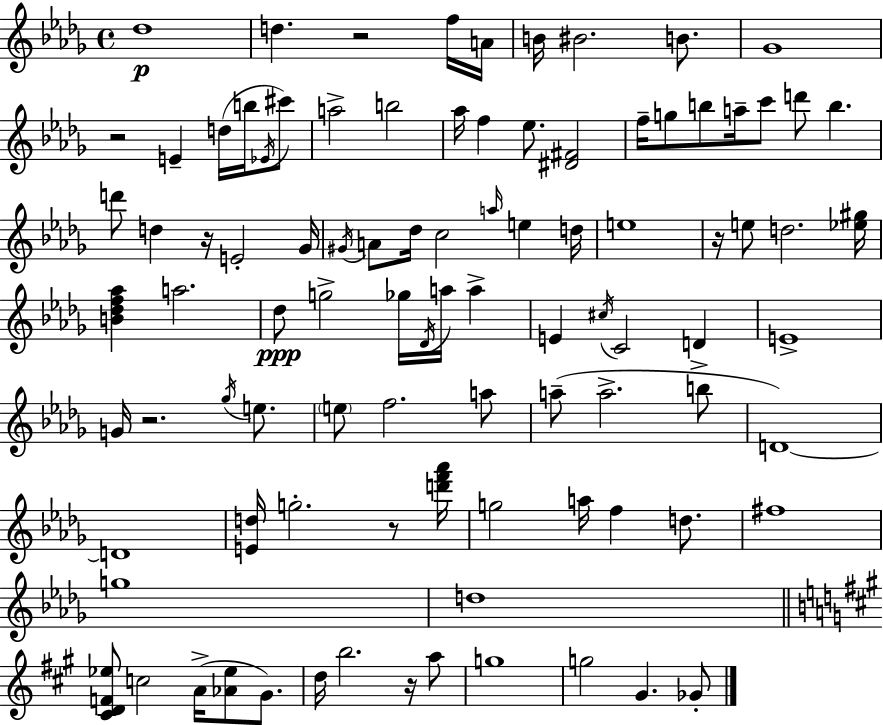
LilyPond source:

{
  \clef treble
  \time 4/4
  \defaultTimeSignature
  \key bes \minor
  des''1\p | d''4. r2 f''16 a'16 | b'16 bis'2. b'8. | ges'1 | \break r2 e'4-- d''16( b''16 \acciaccatura { ees'16 } cis'''8) | a''2-> b''2 | aes''16 f''4 ees''8. <dis' fis'>2 | f''16-- g''8 b''8 a''16-- c'''8 d'''8 b''4. | \break d'''8 d''4 r16 e'2-. ges'16 | \acciaccatura { gis'16 } a'8 des''16 c''2 \grace { a''16 } e''4 d''16 | e''1 | r16 e''8 d''2. <ees'' gis''>16 | \break <b' des'' f'' aes''>4 a''2. | des''8\ppp g''2-> ges''16 \acciaccatura { des'16 } a''16 a''4-> | e'4 \acciaccatura { cis''16 } c'2 d'4-> | e'1-> | \break g'16 r2. \acciaccatura { ges''16 } e''8. | \parenthesize e''8 f''2. a''8 | a''8--( a''2.-> b''8 | d'1~) | \break d'1 | <e' d''>16 g''2.-. r8 <d''' f''' aes'''>16 | g''2 a''16 f''4 d''8. | fis''1 | \break g''1 | d''1 | \bar "||" \break \key a \major <cis' d' f' ees''>8 c''2 a'16->( <aes' ees''>8 gis'8.) | d''16 b''2. r16 a''8 | g''1 | g''2 gis'4. ges'8-. | \break \bar "|."
}